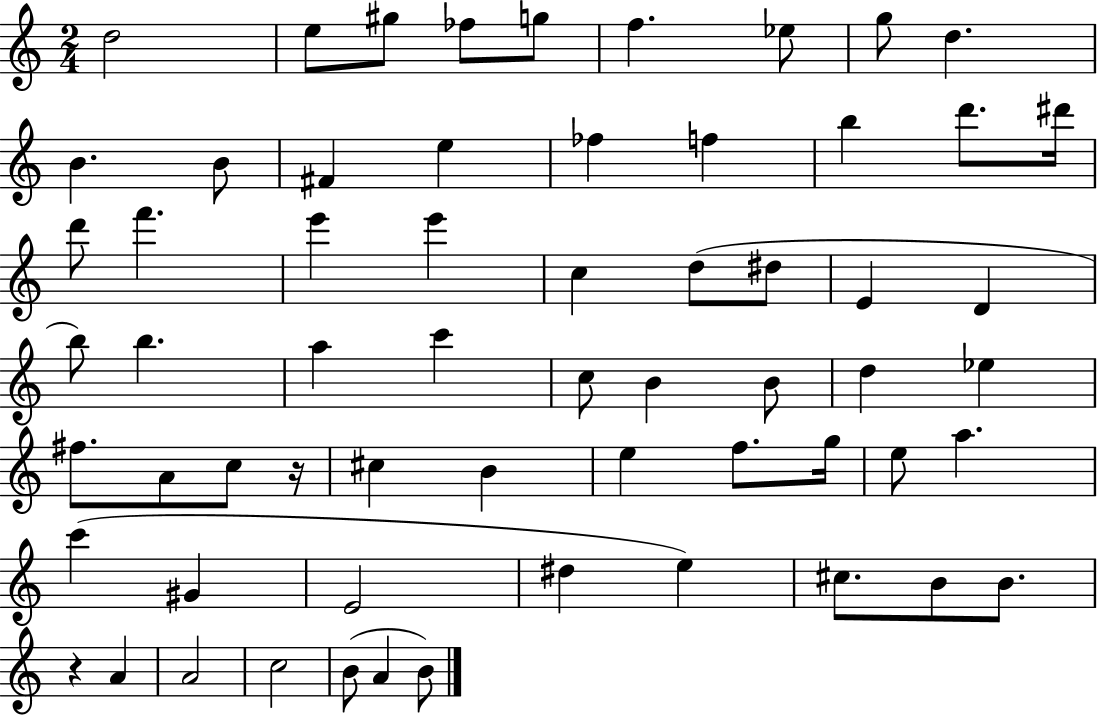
D5/h E5/e G#5/e Fb5/e G5/e F5/q. Eb5/e G5/e D5/q. B4/q. B4/e F#4/q E5/q Fb5/q F5/q B5/q D6/e. D#6/s D6/e F6/q. E6/q E6/q C5/q D5/e D#5/e E4/q D4/q B5/e B5/q. A5/q C6/q C5/e B4/q B4/e D5/q Eb5/q F#5/e. A4/e C5/e R/s C#5/q B4/q E5/q F5/e. G5/s E5/e A5/q. C6/q G#4/q E4/h D#5/q E5/q C#5/e. B4/e B4/e. R/q A4/q A4/h C5/h B4/e A4/q B4/e